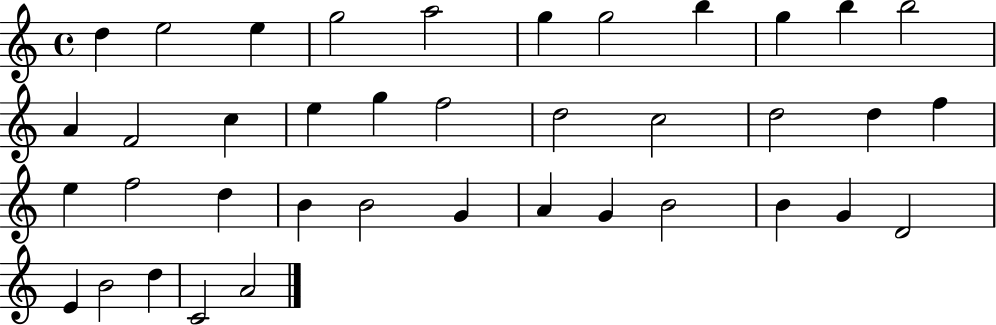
X:1
T:
M:C
L:1/8
K:C
d2 e4 e2 | g4 a4 | g2 g4 b2 | g2 b2 b4 |
A2 F4 c2 | e2 g2 f4 | d4 c4 | d4 d2 f2 |
e2 f4 d2 | B2 B4 G2 | A2 G2 B4 | B2 G2 D4 |
E2 B4 d2 | C4 A4 |]